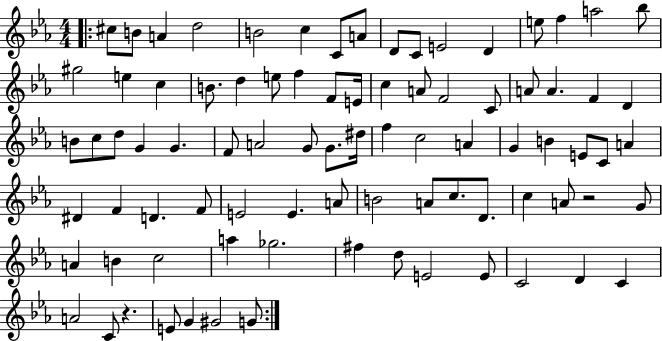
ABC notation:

X:1
T:
M:4/4
L:1/8
K:Eb
|: ^c =B =A2 d4 | =B4 c2 C =A | D C =E4 D2 | =e f2 =a4 b |
^g4 =e2 c2 | =B3/2 d2 =e f2 F =E/2 | c2 =A F4 C | =A =A3 F2 D2 |
=B c d G2 G3 | F =A4 G G3/2 ^d/2 | f2 c4 =A2 | G2 =B2 =E C =A2 |
^D2 F2 =D3 F | =E4 =E3 =A | =B4 =A c3/2 D3/2 | c2 =A z4 G |
=A2 =B2 c4 | =a2 _g6 | ^f2 d =E4 =E | C4 D2 C2 |
=A4 C z3 | =E G2 ^G4 =G :|